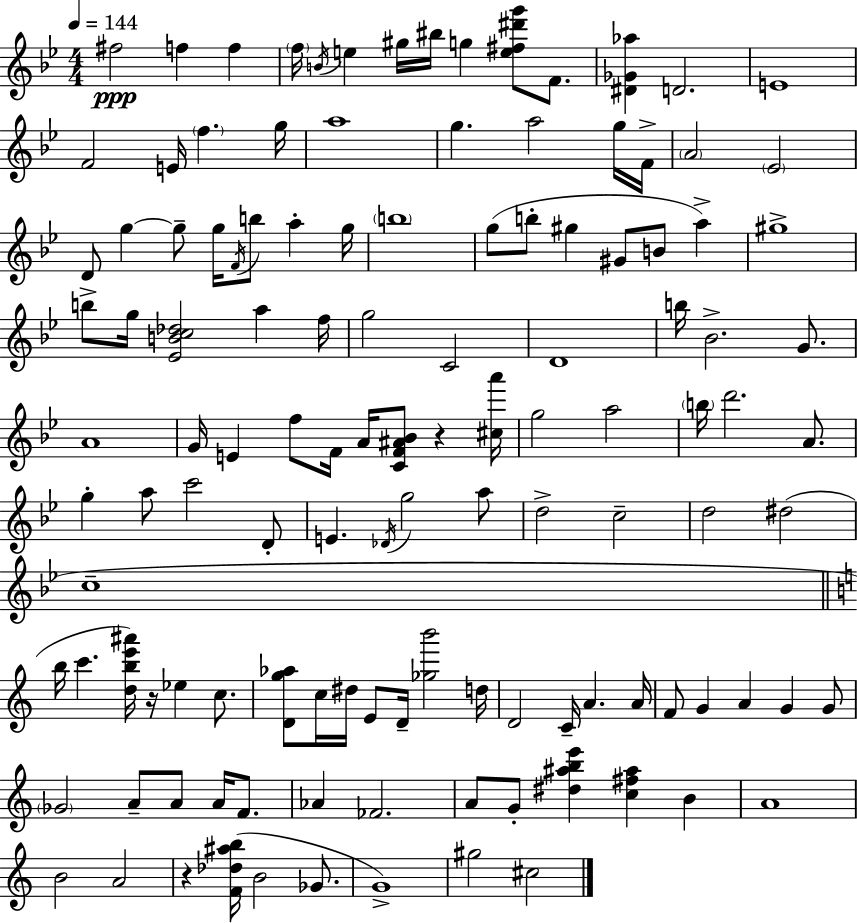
{
  \clef treble
  \numericTimeSignature
  \time 4/4
  \key g \minor
  \tempo 4 = 144
  fis''2\ppp f''4 f''4 | \parenthesize f''16 \acciaccatura { b'16 } e''4 gis''16 bis''16 g''4 <e'' fis'' dis''' g'''>8 f'8. | <dis' ges' aes''>4 d'2. | e'1 | \break f'2 e'16 \parenthesize f''4. g''16 | a''1 | g''4. a''2 g''16 f'16-> | \parenthesize a'2 \parenthesize ees'2 | \break d'8 g''4~ g''8-- g''16 \acciaccatura { f'16 } b''8 a''4-. g''16 | \parenthesize b''1 | g''8( b''8-. gis''4 gis'8 b'8 a''4->) | gis''1-> | \break b''8-> g''16 <ees' b' c'' des''>2 a''4 f''16 | g''2 c'2 | d'1 | b''16 bes'2.-> g'8. | \break a'1 | g'16 e'4 f''8 f'16 a'16 <c' f' ais' bes'>8 r4 <cis'' a'''>16 | g''2 a''2 | \parenthesize b''16 d'''2. a'8. | \break g''4-. a''8 c'''2 d'8-. | e'4. \acciaccatura { des'16 } g''2 a''8 | d''2-> c''2-- | d''2 dis''2( | \break c''1-- | \bar "||" \break \key c \major b''16 c'''4. <d'' b'' e''' ais'''>16) r16 ees''4 c''8. | <d' g'' aes''>8 c''16 dis''16 e'8 d'16-- <ges'' b'''>2 d''16 | d'2 c'16-- a'4. a'16 | f'8 g'4 a'4 g'4 g'8 | \break \parenthesize ges'2 a'8-- a'8 a'16 f'8. | aes'4 fes'2. | a'8 g'8-. <dis'' ais'' b'' e'''>4 <c'' fis'' ais''>4 b'4 | a'1 | \break b'2 a'2 | r4 <f' des'' ais'' b''>16( b'2 ges'8. | g'1->) | gis''2 cis''2 | \break \bar "|."
}